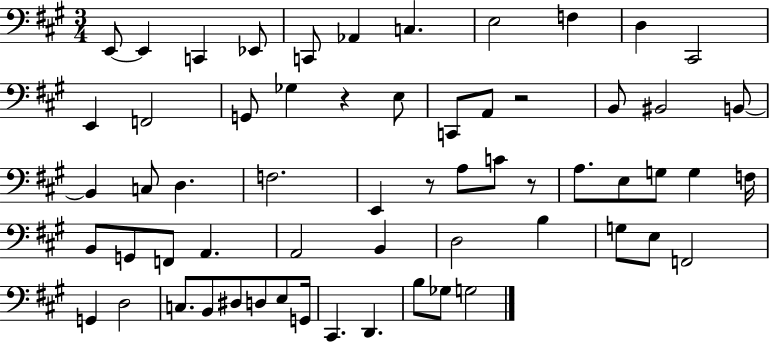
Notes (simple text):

E2/e E2/q C2/q Eb2/e C2/e Ab2/q C3/q. E3/h F3/q D3/q C#2/h E2/q F2/h G2/e Gb3/q R/q E3/e C2/e A2/e R/h B2/e B#2/h B2/e B2/q C3/e D3/q. F3/h. E2/q R/e A3/e C4/e R/e A3/e. E3/e G3/e G3/q F3/s B2/e G2/e F2/e A2/q. A2/h B2/q D3/h B3/q G3/e E3/e F2/h G2/q D3/h C3/e. B2/e D#3/e D3/e E3/e G2/s C#2/q. D2/q. B3/e Gb3/e G3/h